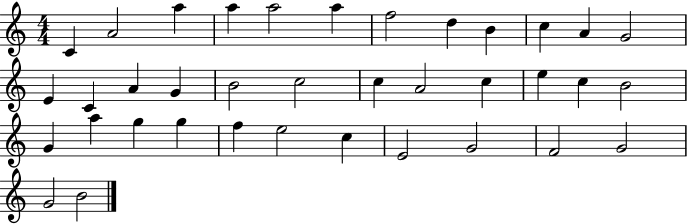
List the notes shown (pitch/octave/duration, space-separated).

C4/q A4/h A5/q A5/q A5/h A5/q F5/h D5/q B4/q C5/q A4/q G4/h E4/q C4/q A4/q G4/q B4/h C5/h C5/q A4/h C5/q E5/q C5/q B4/h G4/q A5/q G5/q G5/q F5/q E5/h C5/q E4/h G4/h F4/h G4/h G4/h B4/h